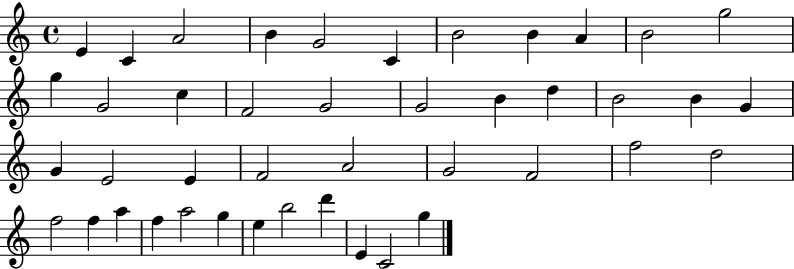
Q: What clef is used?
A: treble